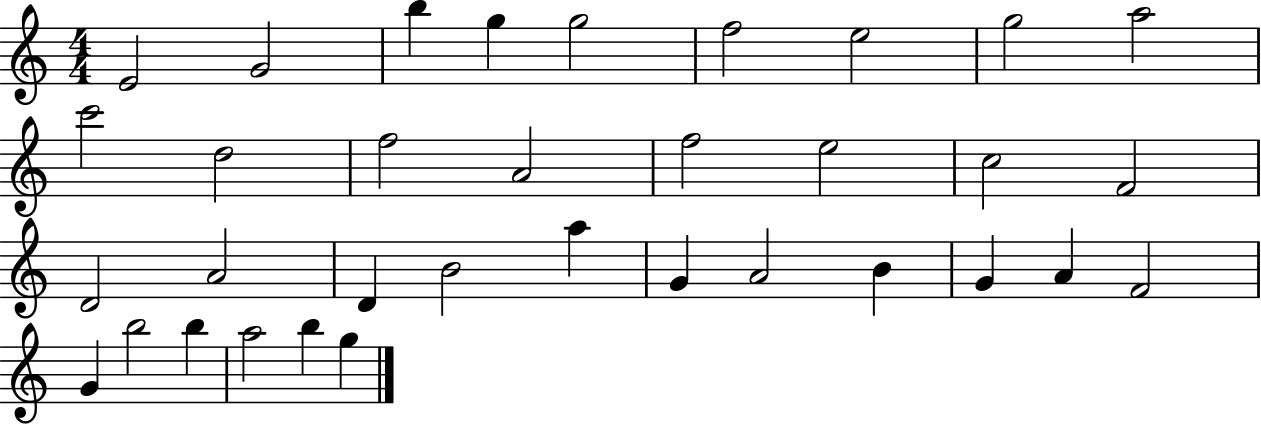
X:1
T:
M:4/4
L:1/8
K:C
E4 G4 | b2 g2 g4 | f4 e4 | g4 a4 |
c'4 d4 | f4 A4 | f4 e4 | c4 F4 |
D4 A4 | D2 B4 a2 | G2 A4 B2 | G2 A2 F4 |
G2 b4 b2 | a4 b2 g2 |]